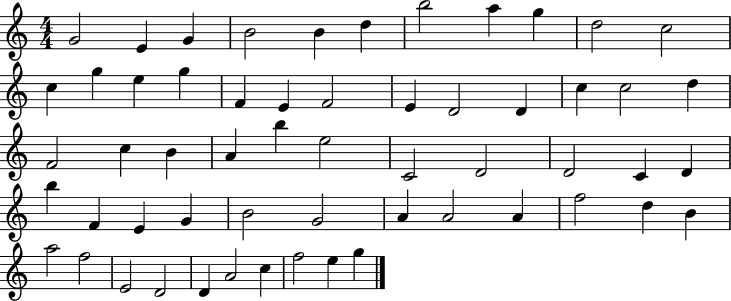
G4/h E4/q G4/q B4/h B4/q D5/q B5/h A5/q G5/q D5/h C5/h C5/q G5/q E5/q G5/q F4/q E4/q F4/h E4/q D4/h D4/q C5/q C5/h D5/q F4/h C5/q B4/q A4/q B5/q E5/h C4/h D4/h D4/h C4/q D4/q B5/q F4/q E4/q G4/q B4/h G4/h A4/q A4/h A4/q F5/h D5/q B4/q A5/h F5/h E4/h D4/h D4/q A4/h C5/q F5/h E5/q G5/q